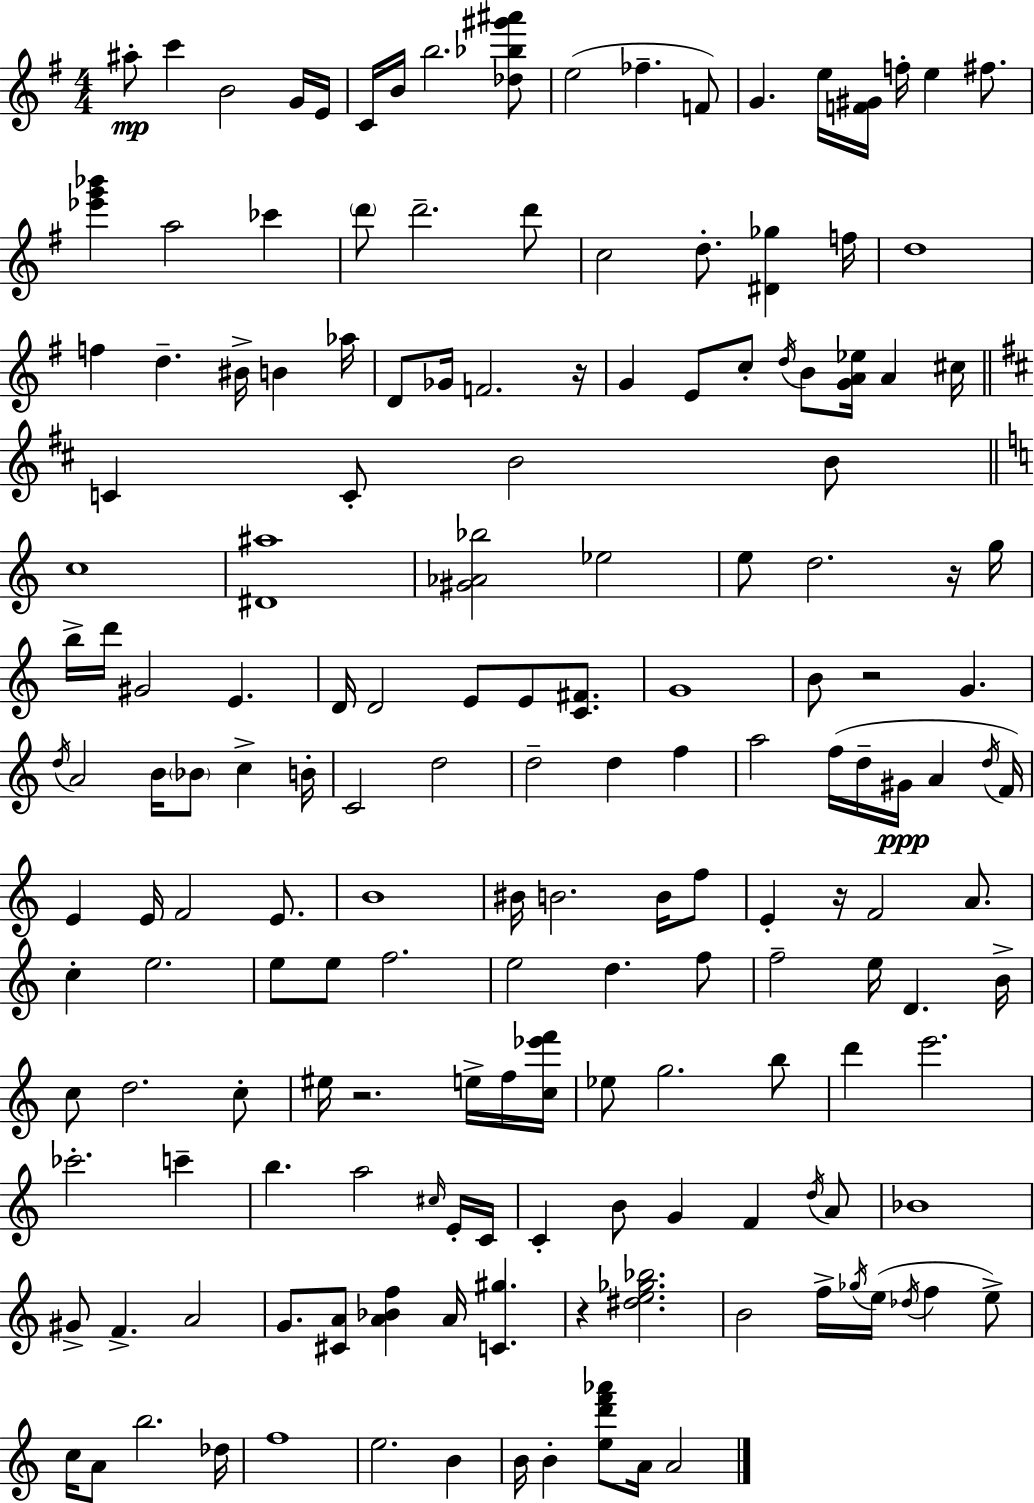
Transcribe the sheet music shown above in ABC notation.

X:1
T:
M:4/4
L:1/8
K:G
!mp!.^a c'2 B4 G/2 E/2 | C/2 B/2 b6 [_d_b^g'^a'] | (e4 !tenuto!_f3 =F) | G3 e/2 [=F^G]/2 .=f/2 e2 ^f3/2 |
[_e'g'_b']2 a4 _c'2 | d' !tenuto!d'6 d' | c4 .d3/2 [^D_g]2 =f/2 | d8 |
=f2 !tenuto!d3 !accent!^B/2 =B2 _a/2 | D _G/2 =F6 z/2 | G2 E .c {/d/2} B [GA_e]/2 A2 ^c/2 ||
K:Bm
=C2 .=C B4 B ||
K:C
c8 | [^D^a]8 | [^G_A_b]4 _e4 | e d6 z/2 g/2 |
!accent!b/2 d'/2 ^G4 E3 | D/2 D4 E E [C^F]3/2 | G8 | B z4 G3 |
{/d/2} A4 B/2 _B !accent!c2 .=B/2 | C4 d4 | !tenuto!d4 d2 f2 | a4 (f/2 !tenuto!d/2 !ppp!^G/2 A2 {/d/2} F/2) |
E2 E/2 F4 E3/2 | B8 | ^B/2 =B6 =B/2 f | .E2 z/2 F4 A3/2 |
.c2 e6 | e e f6 | e4 d3 f | !tenuto!f4 e/2 D3 !accent!B/2 |
c d6 .c | ^e/2 z6 !accent!=e/2 f/2 [c_e'f']/2 | _e g6 b | d'2 e'6 |
._c'6 !tenuto!=c'2 | b3 a4 {^c/2} .E/2 =C/2 | .C2 B G2 F2 {/d/2} A | _B8 |
!accent!^G !accent!F3 A4 | G3/2 [^CA] [A_Bf]2 A/2 [=C^g]3 | z2 [^de_g_b]6 | B4 !accent!f/2 {/_g/2} (e/2 {/_d/2} f2 !accent!e) |
c/2 A b6 _d/2 | f8 | e6 B2 | B/2 .B2 [ed'f'_a'] =A/2 =A4 |]